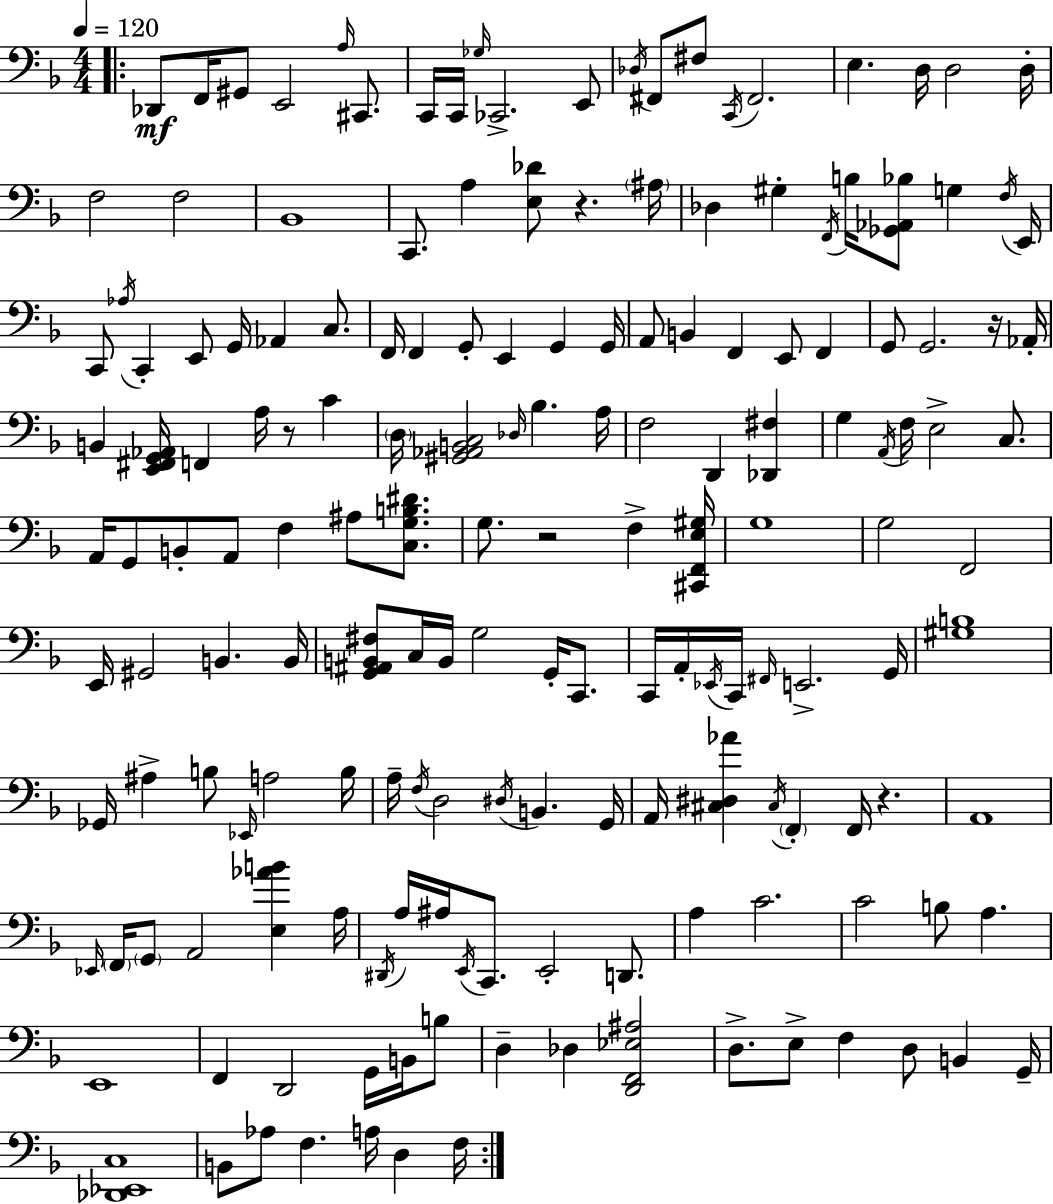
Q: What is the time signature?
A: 4/4